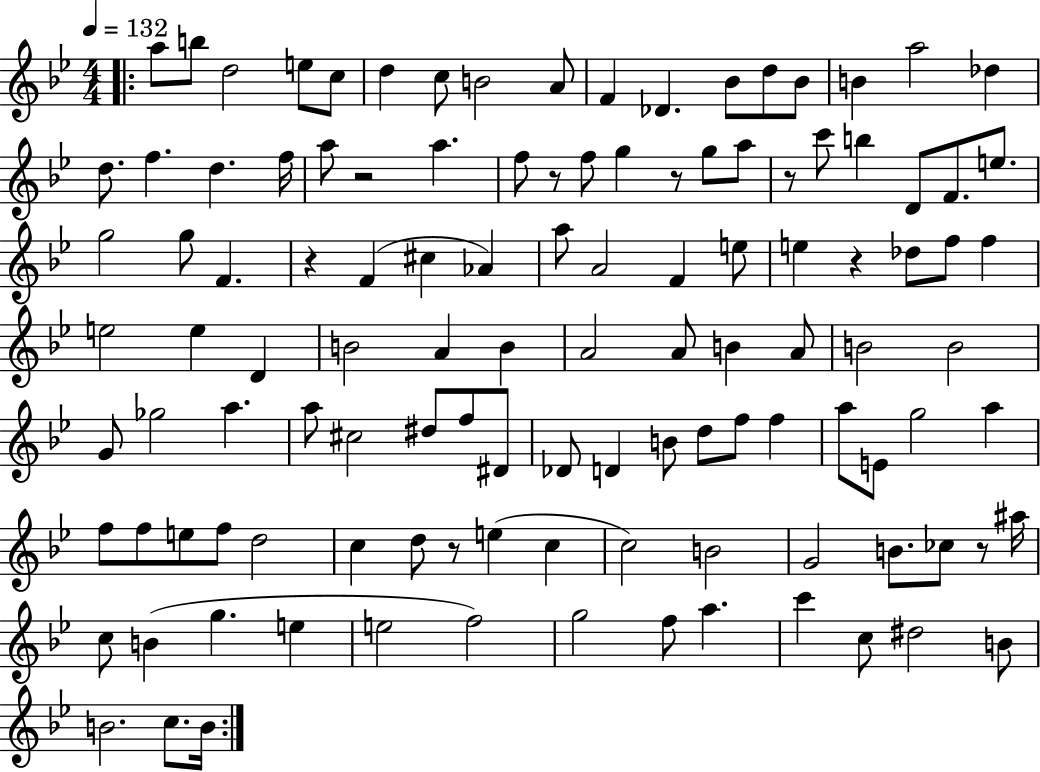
X:1
T:
M:4/4
L:1/8
Q:1/4=132
K:Bb
|: a =b d4 =e c | d2 c =B4 A | F2 _D3 B =d B | =B2 a4 _d2 |
d3/2 f3 d3 f/2 | a z4 a3 | f z f g2 z g a | z c' =b2 D F3/2 =e3/2 |
g4 g F3 | z2 (F2 ^c2 _A2) | a A4 F2 =e | =e2 z2 _d f f2 |
=e4 =e2 D2 | =B4 A2 =B2 | A4 A =B2 A | =B4 =B4 |
G _g4 a3 | a ^c4 ^d f ^D | _D =D2 =B =d f f2 | a =E g4 a2 |
f f =e f d4 | c2 d z (=e2 c2 | c4) =B4 | G4 =B3/2 _c z ^a/2 |
c (=B2 g3 =e2 | =e4 f4) | g4 f a3 | c'2 c ^d4 =B |
=B6 c3/2 =B/2 :|